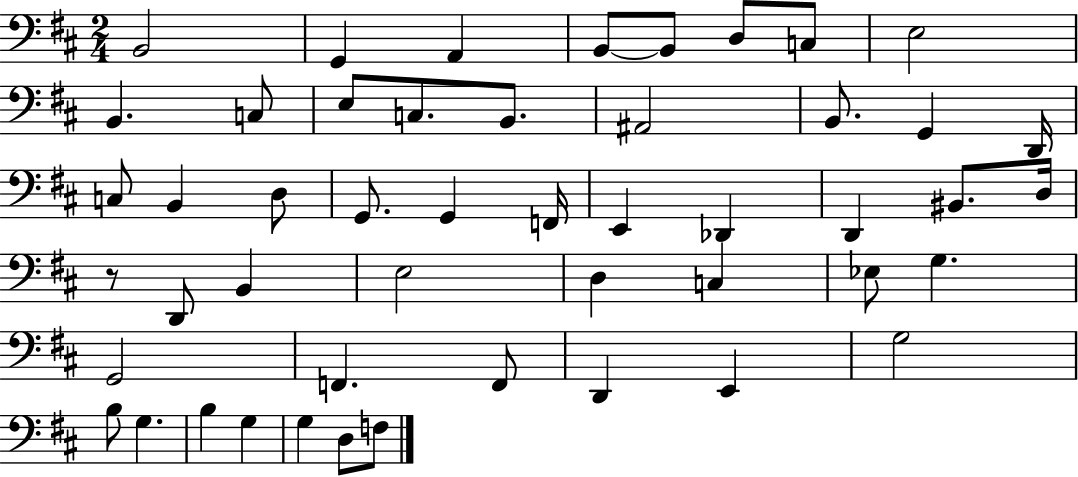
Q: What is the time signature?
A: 2/4